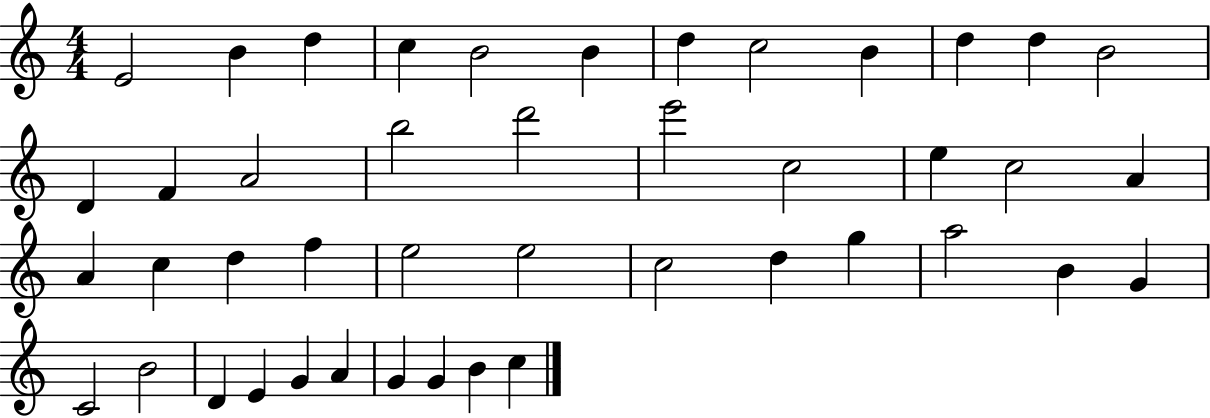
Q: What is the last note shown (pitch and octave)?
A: C5